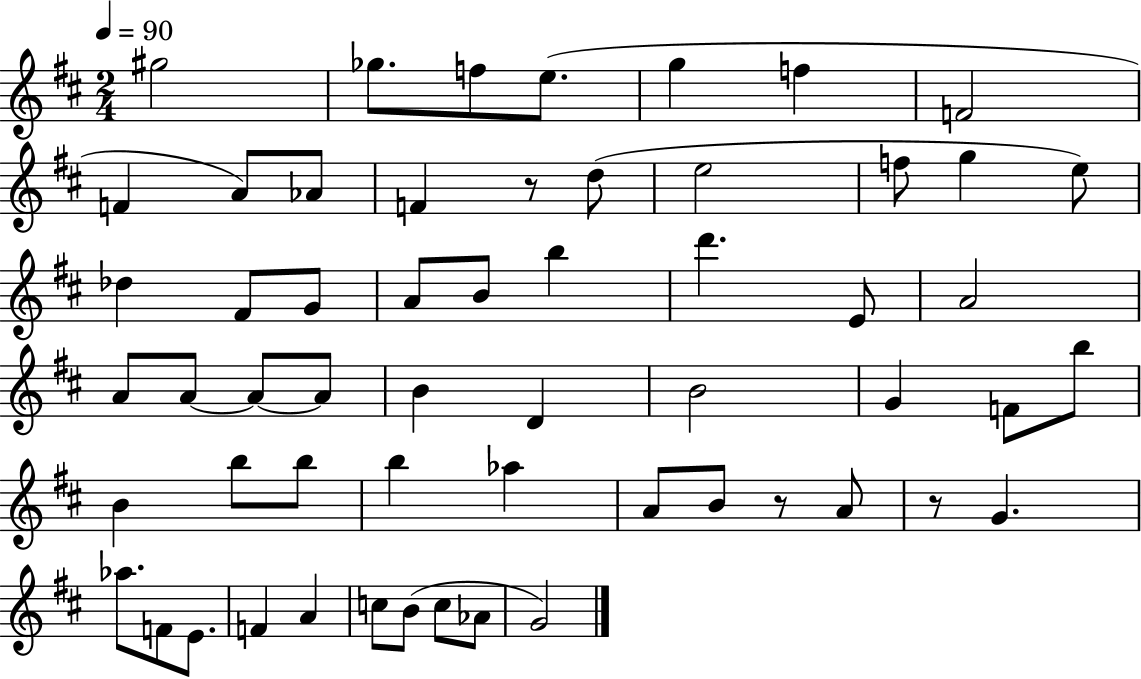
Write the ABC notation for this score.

X:1
T:
M:2/4
L:1/8
Q:1/4=90
K:D
^g4 | _g3/2 =f (e3/2 | g2 =f2 | =F4 |
=F2 A) _A | =F2 z (d | e4 | =f g2 e) |
_d2 F G | A B b2 | d'3 E | A4 |
A A- A- A | B2 D2 | B4 | G2 =F b |
B2 b b | b2 _a2 | A B z A | z G3 |
_a3/2 =F E3/2 | =F2 A2 | =c (B =c _A | G4) |]